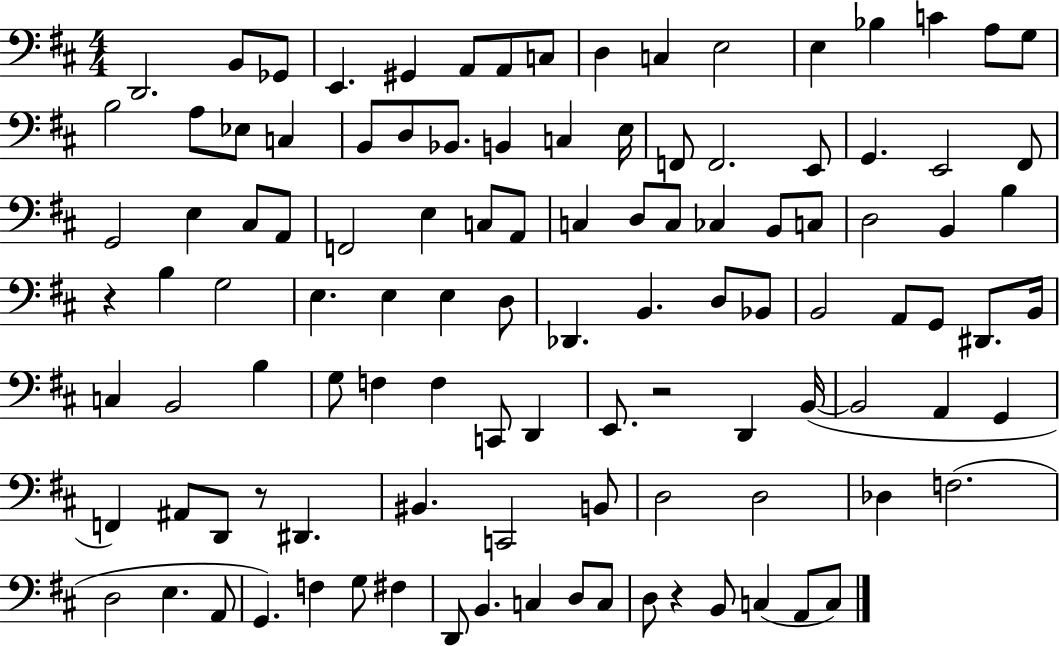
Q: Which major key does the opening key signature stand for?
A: D major